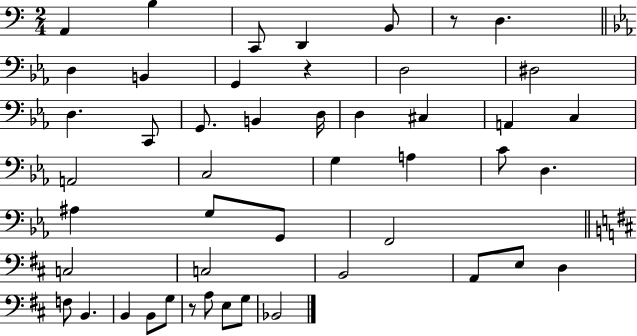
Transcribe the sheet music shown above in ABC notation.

X:1
T:
M:2/4
L:1/8
K:C clef=bass
A,,2 B,2 | C,, D,,2 B,, | z D,3 ||
K:Eb clef=bass
D,2 =B,,2 | G,,2 z2 | D,4 | ^D,4 |
D,3 C,, | G,,3/2 =B,,2 D,/2 | D,2 ^C,2 | =A,,2 C,2 |
=A,,4 | C,4 | G,2 =A,2 | C D,3 |
^A,2 G, G,, | F,,4 ||
K:Bm clef=bass
=C,4 | =C,4 | B,,4 | A,, E, D,2 |
=F, B,,3 | B,,2 B,, G, | z A, E, G, | _B,,4 |]